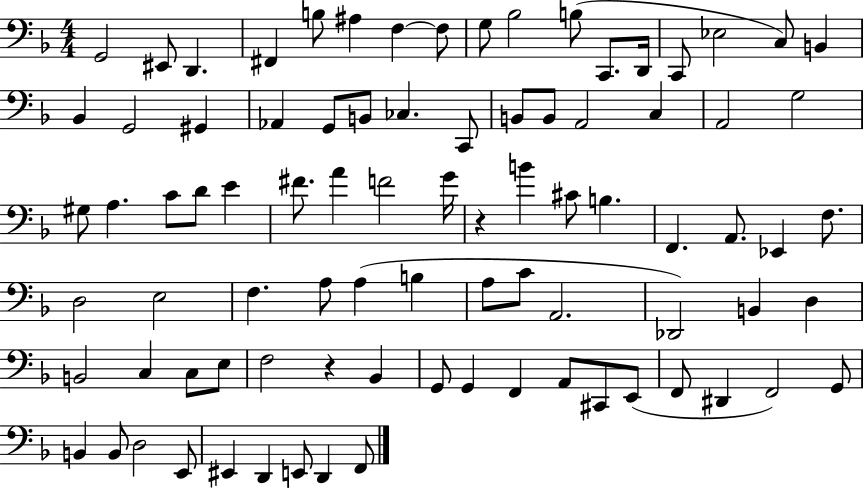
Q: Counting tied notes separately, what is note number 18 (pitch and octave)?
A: Bb2